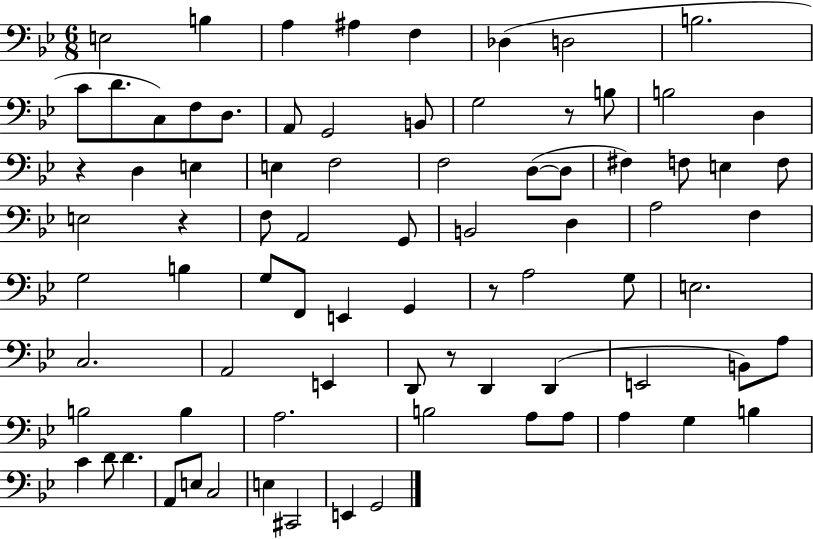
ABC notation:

X:1
T:
M:6/8
L:1/8
K:Bb clef=bass
=E,4 =B,2 | A,2 ^A,2 F,2 | (_D,2 =D,4 | =B,6 |
C D3/2 C,) F, D,3/2 | A,, G,,4 =B,, | G,4 z =B, | =B,4 D,2 |
z2 D,2 =E,2 | =E,2 F,4 | F,4 (D,- D, | ^F,2) =F, =E,2 =F, |
=E,4 z2 | F, A,,4 G,, | =B,,4 D,2 | A,4 F,2 |
G,4 =B,2 | G, F,, =E,,2 G,,2 | z A,4 G, | =E,6 |
C,6 | A,,4 =E,,2 | D,, z D,,2 (D,,2 | =E,,4 =B,,) A, |
=B,4 =B,2 | A,6 | =B,4 A, A, | A,2 G,2 =B,2 |
C2 D D3 | A,, =E, C,4 | =E,2 ^C,,4 | =E,,2 G,,4 |]